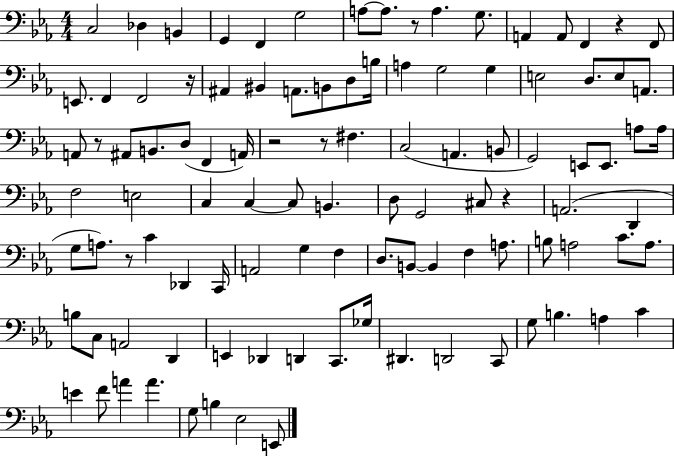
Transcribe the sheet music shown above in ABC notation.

X:1
T:
M:4/4
L:1/8
K:Eb clef=bass
C,4 _D,2 =B,,2 | G,,2 F,,2 G,4 | =A,- =A,3/2 z =A,3 G,3/2 | =A,,2 =A,, F,,2 z2 F,, |
=E,,3/2 F,,2 F,,4 z/2 | ^A,,2 ^B,,2 =A,,3/2 =B,, D, =B,/2 | =A,2 G,4 G,2 | =E,4 D,3/2 =E, =A,,3/2 |
=A,, z ^A,, =B,,3/2 (D, F,,2 =A,,/2) | z4 z ^F,3 | (C,4 =A,,3 =B,, | G,,4) =E,, =E,,3/2 =A, =A,/2 |
F,4 =E,4 | C,2 C,2- C, =B,,3 | D, G,,4 ^C, z2 | (=A,,6 D,,2 |
G, =A,3/2) z C2 _D,,2 C,,/2 | =A,,4 G,2 F,2 | D,3/2 =B,,- =B,,2 F,2 =A,3/2 | =B, =A,4 C3/2 =A,3/2 |
=B, C, =A,,4 D,,2 | =E,,2 _D,,2 =D,,2 C,,3/2 _G,/2 | ^D,,3 =D,,4 C,, | G, =B,3 =A,2 C2 |
=E2 F =A2 =A3 | G, =B,2 E,4 =E,, |]